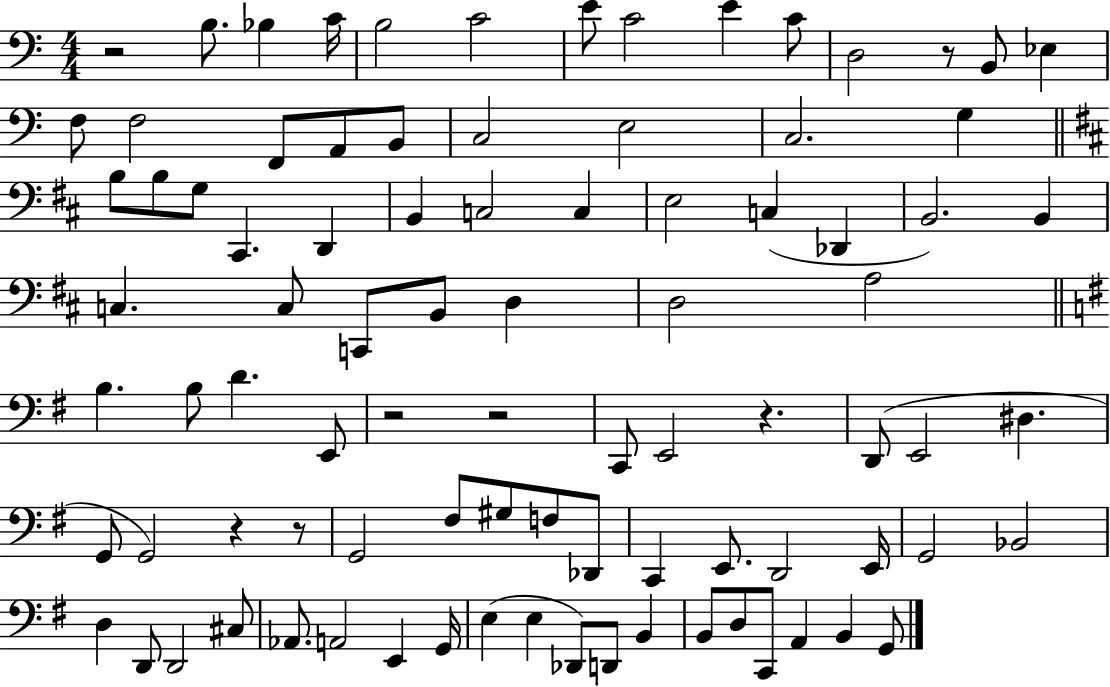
{
  \clef bass
  \numericTimeSignature
  \time 4/4
  \key c \major
  r2 b8. bes4 c'16 | b2 c'2 | e'8 c'2 e'4 c'8 | d2 r8 b,8 ees4 | \break f8 f2 f,8 a,8 b,8 | c2 e2 | c2. g4 | \bar "||" \break \key b \minor b8 b8 g8 cis,4. d,4 | b,4 c2 c4 | e2 c4( des,4 | b,2.) b,4 | \break c4. c8 c,8 b,8 d4 | d2 a2 | \bar "||" \break \key g \major b4. b8 d'4. e,8 | r2 r2 | c,8 e,2 r4. | d,8( e,2 dis4. | \break g,8 g,2) r4 r8 | g,2 fis8 gis8 f8 des,8 | c,4 e,8. d,2 e,16 | g,2 bes,2 | \break d4 d,8 d,2 cis8 | aes,8. a,2 e,4 g,16 | e4( e4 des,8) d,8 b,4 | b,8 d8 c,8 a,4 b,4 g,8 | \break \bar "|."
}